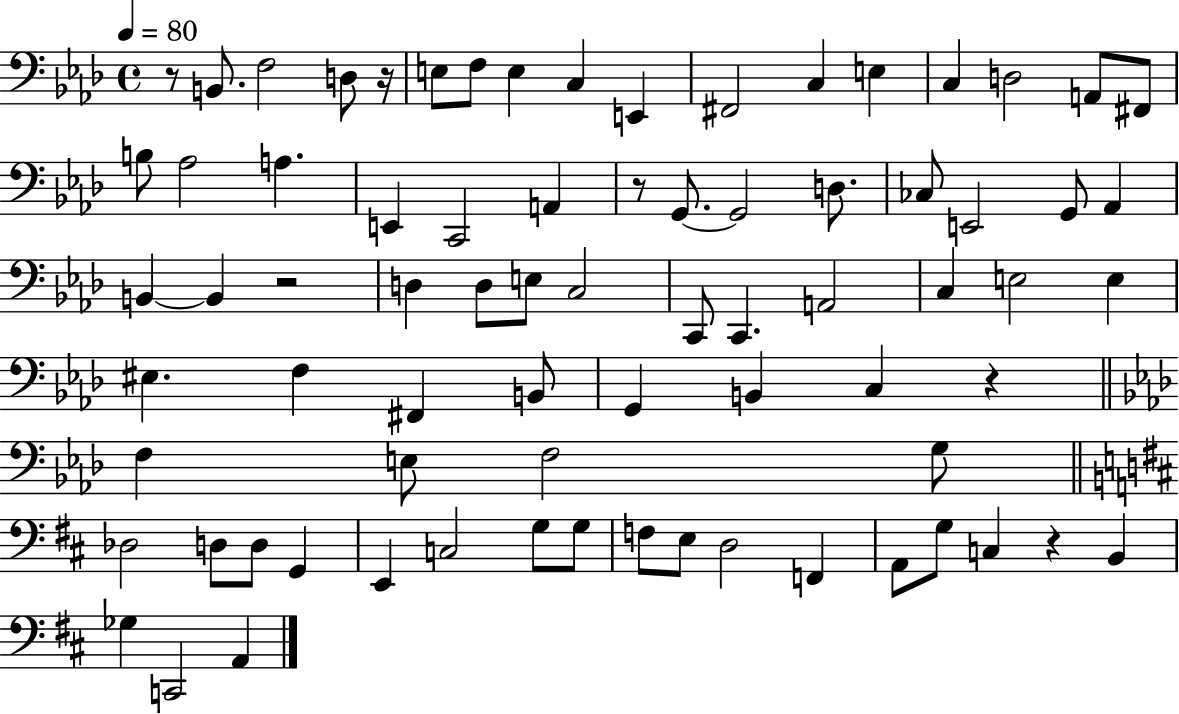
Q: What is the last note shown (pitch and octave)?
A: A2